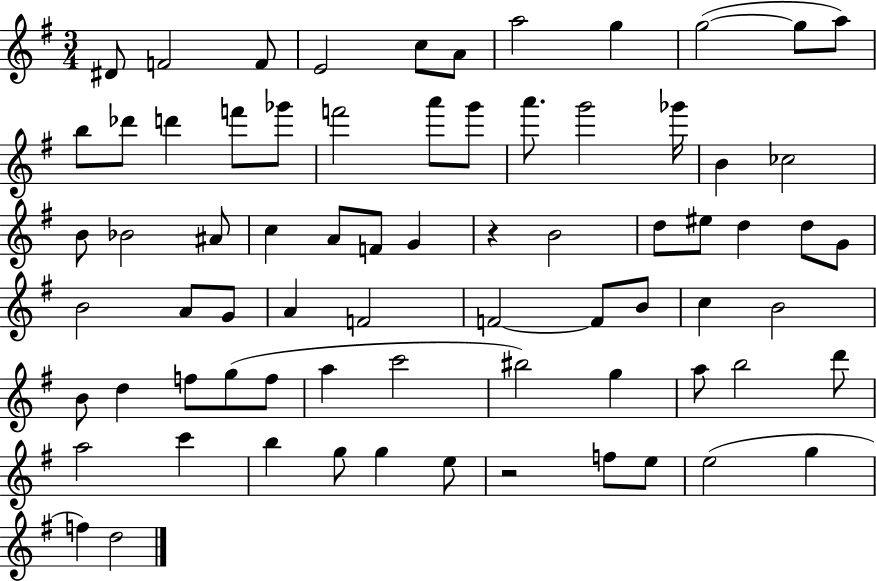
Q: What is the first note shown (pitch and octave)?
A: D#4